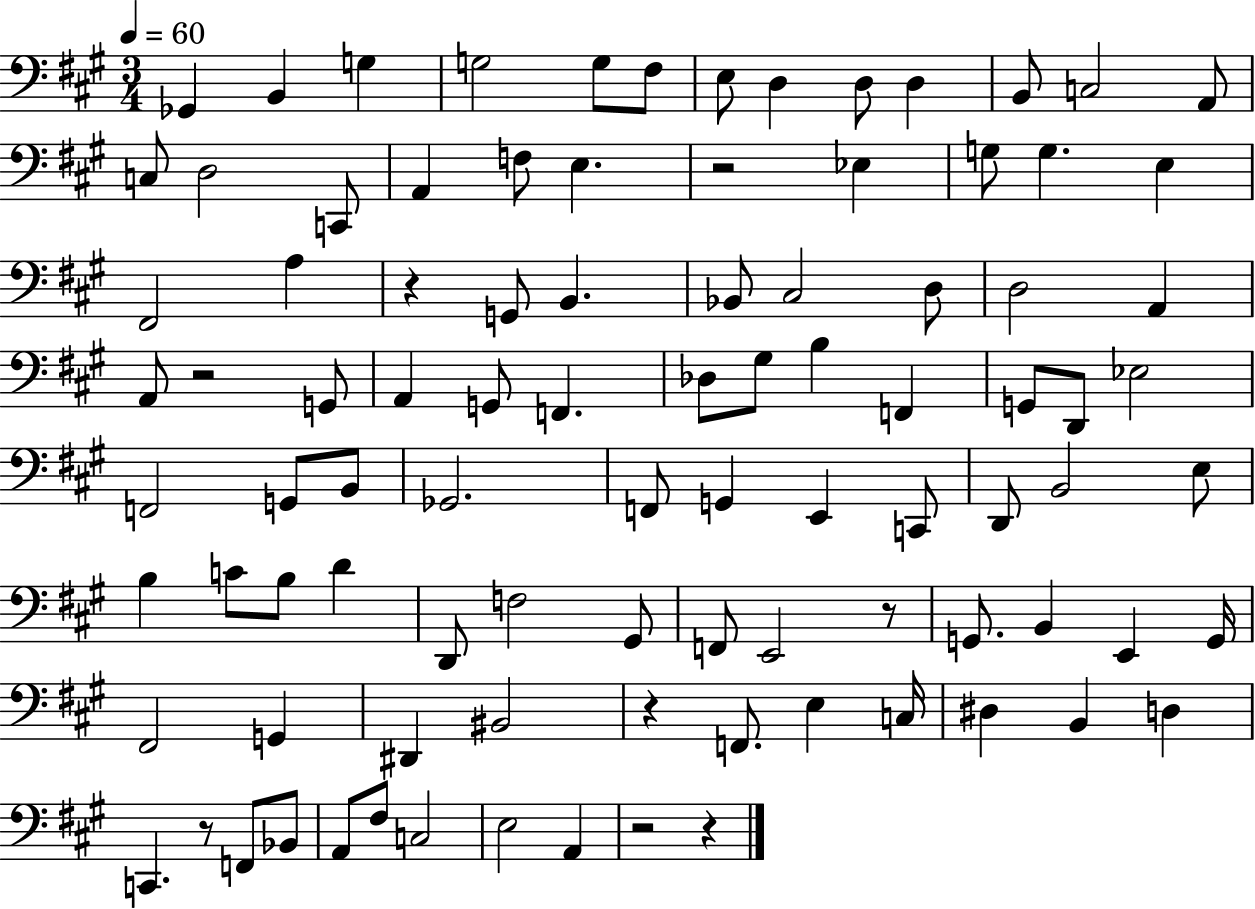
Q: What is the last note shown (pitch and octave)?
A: A2